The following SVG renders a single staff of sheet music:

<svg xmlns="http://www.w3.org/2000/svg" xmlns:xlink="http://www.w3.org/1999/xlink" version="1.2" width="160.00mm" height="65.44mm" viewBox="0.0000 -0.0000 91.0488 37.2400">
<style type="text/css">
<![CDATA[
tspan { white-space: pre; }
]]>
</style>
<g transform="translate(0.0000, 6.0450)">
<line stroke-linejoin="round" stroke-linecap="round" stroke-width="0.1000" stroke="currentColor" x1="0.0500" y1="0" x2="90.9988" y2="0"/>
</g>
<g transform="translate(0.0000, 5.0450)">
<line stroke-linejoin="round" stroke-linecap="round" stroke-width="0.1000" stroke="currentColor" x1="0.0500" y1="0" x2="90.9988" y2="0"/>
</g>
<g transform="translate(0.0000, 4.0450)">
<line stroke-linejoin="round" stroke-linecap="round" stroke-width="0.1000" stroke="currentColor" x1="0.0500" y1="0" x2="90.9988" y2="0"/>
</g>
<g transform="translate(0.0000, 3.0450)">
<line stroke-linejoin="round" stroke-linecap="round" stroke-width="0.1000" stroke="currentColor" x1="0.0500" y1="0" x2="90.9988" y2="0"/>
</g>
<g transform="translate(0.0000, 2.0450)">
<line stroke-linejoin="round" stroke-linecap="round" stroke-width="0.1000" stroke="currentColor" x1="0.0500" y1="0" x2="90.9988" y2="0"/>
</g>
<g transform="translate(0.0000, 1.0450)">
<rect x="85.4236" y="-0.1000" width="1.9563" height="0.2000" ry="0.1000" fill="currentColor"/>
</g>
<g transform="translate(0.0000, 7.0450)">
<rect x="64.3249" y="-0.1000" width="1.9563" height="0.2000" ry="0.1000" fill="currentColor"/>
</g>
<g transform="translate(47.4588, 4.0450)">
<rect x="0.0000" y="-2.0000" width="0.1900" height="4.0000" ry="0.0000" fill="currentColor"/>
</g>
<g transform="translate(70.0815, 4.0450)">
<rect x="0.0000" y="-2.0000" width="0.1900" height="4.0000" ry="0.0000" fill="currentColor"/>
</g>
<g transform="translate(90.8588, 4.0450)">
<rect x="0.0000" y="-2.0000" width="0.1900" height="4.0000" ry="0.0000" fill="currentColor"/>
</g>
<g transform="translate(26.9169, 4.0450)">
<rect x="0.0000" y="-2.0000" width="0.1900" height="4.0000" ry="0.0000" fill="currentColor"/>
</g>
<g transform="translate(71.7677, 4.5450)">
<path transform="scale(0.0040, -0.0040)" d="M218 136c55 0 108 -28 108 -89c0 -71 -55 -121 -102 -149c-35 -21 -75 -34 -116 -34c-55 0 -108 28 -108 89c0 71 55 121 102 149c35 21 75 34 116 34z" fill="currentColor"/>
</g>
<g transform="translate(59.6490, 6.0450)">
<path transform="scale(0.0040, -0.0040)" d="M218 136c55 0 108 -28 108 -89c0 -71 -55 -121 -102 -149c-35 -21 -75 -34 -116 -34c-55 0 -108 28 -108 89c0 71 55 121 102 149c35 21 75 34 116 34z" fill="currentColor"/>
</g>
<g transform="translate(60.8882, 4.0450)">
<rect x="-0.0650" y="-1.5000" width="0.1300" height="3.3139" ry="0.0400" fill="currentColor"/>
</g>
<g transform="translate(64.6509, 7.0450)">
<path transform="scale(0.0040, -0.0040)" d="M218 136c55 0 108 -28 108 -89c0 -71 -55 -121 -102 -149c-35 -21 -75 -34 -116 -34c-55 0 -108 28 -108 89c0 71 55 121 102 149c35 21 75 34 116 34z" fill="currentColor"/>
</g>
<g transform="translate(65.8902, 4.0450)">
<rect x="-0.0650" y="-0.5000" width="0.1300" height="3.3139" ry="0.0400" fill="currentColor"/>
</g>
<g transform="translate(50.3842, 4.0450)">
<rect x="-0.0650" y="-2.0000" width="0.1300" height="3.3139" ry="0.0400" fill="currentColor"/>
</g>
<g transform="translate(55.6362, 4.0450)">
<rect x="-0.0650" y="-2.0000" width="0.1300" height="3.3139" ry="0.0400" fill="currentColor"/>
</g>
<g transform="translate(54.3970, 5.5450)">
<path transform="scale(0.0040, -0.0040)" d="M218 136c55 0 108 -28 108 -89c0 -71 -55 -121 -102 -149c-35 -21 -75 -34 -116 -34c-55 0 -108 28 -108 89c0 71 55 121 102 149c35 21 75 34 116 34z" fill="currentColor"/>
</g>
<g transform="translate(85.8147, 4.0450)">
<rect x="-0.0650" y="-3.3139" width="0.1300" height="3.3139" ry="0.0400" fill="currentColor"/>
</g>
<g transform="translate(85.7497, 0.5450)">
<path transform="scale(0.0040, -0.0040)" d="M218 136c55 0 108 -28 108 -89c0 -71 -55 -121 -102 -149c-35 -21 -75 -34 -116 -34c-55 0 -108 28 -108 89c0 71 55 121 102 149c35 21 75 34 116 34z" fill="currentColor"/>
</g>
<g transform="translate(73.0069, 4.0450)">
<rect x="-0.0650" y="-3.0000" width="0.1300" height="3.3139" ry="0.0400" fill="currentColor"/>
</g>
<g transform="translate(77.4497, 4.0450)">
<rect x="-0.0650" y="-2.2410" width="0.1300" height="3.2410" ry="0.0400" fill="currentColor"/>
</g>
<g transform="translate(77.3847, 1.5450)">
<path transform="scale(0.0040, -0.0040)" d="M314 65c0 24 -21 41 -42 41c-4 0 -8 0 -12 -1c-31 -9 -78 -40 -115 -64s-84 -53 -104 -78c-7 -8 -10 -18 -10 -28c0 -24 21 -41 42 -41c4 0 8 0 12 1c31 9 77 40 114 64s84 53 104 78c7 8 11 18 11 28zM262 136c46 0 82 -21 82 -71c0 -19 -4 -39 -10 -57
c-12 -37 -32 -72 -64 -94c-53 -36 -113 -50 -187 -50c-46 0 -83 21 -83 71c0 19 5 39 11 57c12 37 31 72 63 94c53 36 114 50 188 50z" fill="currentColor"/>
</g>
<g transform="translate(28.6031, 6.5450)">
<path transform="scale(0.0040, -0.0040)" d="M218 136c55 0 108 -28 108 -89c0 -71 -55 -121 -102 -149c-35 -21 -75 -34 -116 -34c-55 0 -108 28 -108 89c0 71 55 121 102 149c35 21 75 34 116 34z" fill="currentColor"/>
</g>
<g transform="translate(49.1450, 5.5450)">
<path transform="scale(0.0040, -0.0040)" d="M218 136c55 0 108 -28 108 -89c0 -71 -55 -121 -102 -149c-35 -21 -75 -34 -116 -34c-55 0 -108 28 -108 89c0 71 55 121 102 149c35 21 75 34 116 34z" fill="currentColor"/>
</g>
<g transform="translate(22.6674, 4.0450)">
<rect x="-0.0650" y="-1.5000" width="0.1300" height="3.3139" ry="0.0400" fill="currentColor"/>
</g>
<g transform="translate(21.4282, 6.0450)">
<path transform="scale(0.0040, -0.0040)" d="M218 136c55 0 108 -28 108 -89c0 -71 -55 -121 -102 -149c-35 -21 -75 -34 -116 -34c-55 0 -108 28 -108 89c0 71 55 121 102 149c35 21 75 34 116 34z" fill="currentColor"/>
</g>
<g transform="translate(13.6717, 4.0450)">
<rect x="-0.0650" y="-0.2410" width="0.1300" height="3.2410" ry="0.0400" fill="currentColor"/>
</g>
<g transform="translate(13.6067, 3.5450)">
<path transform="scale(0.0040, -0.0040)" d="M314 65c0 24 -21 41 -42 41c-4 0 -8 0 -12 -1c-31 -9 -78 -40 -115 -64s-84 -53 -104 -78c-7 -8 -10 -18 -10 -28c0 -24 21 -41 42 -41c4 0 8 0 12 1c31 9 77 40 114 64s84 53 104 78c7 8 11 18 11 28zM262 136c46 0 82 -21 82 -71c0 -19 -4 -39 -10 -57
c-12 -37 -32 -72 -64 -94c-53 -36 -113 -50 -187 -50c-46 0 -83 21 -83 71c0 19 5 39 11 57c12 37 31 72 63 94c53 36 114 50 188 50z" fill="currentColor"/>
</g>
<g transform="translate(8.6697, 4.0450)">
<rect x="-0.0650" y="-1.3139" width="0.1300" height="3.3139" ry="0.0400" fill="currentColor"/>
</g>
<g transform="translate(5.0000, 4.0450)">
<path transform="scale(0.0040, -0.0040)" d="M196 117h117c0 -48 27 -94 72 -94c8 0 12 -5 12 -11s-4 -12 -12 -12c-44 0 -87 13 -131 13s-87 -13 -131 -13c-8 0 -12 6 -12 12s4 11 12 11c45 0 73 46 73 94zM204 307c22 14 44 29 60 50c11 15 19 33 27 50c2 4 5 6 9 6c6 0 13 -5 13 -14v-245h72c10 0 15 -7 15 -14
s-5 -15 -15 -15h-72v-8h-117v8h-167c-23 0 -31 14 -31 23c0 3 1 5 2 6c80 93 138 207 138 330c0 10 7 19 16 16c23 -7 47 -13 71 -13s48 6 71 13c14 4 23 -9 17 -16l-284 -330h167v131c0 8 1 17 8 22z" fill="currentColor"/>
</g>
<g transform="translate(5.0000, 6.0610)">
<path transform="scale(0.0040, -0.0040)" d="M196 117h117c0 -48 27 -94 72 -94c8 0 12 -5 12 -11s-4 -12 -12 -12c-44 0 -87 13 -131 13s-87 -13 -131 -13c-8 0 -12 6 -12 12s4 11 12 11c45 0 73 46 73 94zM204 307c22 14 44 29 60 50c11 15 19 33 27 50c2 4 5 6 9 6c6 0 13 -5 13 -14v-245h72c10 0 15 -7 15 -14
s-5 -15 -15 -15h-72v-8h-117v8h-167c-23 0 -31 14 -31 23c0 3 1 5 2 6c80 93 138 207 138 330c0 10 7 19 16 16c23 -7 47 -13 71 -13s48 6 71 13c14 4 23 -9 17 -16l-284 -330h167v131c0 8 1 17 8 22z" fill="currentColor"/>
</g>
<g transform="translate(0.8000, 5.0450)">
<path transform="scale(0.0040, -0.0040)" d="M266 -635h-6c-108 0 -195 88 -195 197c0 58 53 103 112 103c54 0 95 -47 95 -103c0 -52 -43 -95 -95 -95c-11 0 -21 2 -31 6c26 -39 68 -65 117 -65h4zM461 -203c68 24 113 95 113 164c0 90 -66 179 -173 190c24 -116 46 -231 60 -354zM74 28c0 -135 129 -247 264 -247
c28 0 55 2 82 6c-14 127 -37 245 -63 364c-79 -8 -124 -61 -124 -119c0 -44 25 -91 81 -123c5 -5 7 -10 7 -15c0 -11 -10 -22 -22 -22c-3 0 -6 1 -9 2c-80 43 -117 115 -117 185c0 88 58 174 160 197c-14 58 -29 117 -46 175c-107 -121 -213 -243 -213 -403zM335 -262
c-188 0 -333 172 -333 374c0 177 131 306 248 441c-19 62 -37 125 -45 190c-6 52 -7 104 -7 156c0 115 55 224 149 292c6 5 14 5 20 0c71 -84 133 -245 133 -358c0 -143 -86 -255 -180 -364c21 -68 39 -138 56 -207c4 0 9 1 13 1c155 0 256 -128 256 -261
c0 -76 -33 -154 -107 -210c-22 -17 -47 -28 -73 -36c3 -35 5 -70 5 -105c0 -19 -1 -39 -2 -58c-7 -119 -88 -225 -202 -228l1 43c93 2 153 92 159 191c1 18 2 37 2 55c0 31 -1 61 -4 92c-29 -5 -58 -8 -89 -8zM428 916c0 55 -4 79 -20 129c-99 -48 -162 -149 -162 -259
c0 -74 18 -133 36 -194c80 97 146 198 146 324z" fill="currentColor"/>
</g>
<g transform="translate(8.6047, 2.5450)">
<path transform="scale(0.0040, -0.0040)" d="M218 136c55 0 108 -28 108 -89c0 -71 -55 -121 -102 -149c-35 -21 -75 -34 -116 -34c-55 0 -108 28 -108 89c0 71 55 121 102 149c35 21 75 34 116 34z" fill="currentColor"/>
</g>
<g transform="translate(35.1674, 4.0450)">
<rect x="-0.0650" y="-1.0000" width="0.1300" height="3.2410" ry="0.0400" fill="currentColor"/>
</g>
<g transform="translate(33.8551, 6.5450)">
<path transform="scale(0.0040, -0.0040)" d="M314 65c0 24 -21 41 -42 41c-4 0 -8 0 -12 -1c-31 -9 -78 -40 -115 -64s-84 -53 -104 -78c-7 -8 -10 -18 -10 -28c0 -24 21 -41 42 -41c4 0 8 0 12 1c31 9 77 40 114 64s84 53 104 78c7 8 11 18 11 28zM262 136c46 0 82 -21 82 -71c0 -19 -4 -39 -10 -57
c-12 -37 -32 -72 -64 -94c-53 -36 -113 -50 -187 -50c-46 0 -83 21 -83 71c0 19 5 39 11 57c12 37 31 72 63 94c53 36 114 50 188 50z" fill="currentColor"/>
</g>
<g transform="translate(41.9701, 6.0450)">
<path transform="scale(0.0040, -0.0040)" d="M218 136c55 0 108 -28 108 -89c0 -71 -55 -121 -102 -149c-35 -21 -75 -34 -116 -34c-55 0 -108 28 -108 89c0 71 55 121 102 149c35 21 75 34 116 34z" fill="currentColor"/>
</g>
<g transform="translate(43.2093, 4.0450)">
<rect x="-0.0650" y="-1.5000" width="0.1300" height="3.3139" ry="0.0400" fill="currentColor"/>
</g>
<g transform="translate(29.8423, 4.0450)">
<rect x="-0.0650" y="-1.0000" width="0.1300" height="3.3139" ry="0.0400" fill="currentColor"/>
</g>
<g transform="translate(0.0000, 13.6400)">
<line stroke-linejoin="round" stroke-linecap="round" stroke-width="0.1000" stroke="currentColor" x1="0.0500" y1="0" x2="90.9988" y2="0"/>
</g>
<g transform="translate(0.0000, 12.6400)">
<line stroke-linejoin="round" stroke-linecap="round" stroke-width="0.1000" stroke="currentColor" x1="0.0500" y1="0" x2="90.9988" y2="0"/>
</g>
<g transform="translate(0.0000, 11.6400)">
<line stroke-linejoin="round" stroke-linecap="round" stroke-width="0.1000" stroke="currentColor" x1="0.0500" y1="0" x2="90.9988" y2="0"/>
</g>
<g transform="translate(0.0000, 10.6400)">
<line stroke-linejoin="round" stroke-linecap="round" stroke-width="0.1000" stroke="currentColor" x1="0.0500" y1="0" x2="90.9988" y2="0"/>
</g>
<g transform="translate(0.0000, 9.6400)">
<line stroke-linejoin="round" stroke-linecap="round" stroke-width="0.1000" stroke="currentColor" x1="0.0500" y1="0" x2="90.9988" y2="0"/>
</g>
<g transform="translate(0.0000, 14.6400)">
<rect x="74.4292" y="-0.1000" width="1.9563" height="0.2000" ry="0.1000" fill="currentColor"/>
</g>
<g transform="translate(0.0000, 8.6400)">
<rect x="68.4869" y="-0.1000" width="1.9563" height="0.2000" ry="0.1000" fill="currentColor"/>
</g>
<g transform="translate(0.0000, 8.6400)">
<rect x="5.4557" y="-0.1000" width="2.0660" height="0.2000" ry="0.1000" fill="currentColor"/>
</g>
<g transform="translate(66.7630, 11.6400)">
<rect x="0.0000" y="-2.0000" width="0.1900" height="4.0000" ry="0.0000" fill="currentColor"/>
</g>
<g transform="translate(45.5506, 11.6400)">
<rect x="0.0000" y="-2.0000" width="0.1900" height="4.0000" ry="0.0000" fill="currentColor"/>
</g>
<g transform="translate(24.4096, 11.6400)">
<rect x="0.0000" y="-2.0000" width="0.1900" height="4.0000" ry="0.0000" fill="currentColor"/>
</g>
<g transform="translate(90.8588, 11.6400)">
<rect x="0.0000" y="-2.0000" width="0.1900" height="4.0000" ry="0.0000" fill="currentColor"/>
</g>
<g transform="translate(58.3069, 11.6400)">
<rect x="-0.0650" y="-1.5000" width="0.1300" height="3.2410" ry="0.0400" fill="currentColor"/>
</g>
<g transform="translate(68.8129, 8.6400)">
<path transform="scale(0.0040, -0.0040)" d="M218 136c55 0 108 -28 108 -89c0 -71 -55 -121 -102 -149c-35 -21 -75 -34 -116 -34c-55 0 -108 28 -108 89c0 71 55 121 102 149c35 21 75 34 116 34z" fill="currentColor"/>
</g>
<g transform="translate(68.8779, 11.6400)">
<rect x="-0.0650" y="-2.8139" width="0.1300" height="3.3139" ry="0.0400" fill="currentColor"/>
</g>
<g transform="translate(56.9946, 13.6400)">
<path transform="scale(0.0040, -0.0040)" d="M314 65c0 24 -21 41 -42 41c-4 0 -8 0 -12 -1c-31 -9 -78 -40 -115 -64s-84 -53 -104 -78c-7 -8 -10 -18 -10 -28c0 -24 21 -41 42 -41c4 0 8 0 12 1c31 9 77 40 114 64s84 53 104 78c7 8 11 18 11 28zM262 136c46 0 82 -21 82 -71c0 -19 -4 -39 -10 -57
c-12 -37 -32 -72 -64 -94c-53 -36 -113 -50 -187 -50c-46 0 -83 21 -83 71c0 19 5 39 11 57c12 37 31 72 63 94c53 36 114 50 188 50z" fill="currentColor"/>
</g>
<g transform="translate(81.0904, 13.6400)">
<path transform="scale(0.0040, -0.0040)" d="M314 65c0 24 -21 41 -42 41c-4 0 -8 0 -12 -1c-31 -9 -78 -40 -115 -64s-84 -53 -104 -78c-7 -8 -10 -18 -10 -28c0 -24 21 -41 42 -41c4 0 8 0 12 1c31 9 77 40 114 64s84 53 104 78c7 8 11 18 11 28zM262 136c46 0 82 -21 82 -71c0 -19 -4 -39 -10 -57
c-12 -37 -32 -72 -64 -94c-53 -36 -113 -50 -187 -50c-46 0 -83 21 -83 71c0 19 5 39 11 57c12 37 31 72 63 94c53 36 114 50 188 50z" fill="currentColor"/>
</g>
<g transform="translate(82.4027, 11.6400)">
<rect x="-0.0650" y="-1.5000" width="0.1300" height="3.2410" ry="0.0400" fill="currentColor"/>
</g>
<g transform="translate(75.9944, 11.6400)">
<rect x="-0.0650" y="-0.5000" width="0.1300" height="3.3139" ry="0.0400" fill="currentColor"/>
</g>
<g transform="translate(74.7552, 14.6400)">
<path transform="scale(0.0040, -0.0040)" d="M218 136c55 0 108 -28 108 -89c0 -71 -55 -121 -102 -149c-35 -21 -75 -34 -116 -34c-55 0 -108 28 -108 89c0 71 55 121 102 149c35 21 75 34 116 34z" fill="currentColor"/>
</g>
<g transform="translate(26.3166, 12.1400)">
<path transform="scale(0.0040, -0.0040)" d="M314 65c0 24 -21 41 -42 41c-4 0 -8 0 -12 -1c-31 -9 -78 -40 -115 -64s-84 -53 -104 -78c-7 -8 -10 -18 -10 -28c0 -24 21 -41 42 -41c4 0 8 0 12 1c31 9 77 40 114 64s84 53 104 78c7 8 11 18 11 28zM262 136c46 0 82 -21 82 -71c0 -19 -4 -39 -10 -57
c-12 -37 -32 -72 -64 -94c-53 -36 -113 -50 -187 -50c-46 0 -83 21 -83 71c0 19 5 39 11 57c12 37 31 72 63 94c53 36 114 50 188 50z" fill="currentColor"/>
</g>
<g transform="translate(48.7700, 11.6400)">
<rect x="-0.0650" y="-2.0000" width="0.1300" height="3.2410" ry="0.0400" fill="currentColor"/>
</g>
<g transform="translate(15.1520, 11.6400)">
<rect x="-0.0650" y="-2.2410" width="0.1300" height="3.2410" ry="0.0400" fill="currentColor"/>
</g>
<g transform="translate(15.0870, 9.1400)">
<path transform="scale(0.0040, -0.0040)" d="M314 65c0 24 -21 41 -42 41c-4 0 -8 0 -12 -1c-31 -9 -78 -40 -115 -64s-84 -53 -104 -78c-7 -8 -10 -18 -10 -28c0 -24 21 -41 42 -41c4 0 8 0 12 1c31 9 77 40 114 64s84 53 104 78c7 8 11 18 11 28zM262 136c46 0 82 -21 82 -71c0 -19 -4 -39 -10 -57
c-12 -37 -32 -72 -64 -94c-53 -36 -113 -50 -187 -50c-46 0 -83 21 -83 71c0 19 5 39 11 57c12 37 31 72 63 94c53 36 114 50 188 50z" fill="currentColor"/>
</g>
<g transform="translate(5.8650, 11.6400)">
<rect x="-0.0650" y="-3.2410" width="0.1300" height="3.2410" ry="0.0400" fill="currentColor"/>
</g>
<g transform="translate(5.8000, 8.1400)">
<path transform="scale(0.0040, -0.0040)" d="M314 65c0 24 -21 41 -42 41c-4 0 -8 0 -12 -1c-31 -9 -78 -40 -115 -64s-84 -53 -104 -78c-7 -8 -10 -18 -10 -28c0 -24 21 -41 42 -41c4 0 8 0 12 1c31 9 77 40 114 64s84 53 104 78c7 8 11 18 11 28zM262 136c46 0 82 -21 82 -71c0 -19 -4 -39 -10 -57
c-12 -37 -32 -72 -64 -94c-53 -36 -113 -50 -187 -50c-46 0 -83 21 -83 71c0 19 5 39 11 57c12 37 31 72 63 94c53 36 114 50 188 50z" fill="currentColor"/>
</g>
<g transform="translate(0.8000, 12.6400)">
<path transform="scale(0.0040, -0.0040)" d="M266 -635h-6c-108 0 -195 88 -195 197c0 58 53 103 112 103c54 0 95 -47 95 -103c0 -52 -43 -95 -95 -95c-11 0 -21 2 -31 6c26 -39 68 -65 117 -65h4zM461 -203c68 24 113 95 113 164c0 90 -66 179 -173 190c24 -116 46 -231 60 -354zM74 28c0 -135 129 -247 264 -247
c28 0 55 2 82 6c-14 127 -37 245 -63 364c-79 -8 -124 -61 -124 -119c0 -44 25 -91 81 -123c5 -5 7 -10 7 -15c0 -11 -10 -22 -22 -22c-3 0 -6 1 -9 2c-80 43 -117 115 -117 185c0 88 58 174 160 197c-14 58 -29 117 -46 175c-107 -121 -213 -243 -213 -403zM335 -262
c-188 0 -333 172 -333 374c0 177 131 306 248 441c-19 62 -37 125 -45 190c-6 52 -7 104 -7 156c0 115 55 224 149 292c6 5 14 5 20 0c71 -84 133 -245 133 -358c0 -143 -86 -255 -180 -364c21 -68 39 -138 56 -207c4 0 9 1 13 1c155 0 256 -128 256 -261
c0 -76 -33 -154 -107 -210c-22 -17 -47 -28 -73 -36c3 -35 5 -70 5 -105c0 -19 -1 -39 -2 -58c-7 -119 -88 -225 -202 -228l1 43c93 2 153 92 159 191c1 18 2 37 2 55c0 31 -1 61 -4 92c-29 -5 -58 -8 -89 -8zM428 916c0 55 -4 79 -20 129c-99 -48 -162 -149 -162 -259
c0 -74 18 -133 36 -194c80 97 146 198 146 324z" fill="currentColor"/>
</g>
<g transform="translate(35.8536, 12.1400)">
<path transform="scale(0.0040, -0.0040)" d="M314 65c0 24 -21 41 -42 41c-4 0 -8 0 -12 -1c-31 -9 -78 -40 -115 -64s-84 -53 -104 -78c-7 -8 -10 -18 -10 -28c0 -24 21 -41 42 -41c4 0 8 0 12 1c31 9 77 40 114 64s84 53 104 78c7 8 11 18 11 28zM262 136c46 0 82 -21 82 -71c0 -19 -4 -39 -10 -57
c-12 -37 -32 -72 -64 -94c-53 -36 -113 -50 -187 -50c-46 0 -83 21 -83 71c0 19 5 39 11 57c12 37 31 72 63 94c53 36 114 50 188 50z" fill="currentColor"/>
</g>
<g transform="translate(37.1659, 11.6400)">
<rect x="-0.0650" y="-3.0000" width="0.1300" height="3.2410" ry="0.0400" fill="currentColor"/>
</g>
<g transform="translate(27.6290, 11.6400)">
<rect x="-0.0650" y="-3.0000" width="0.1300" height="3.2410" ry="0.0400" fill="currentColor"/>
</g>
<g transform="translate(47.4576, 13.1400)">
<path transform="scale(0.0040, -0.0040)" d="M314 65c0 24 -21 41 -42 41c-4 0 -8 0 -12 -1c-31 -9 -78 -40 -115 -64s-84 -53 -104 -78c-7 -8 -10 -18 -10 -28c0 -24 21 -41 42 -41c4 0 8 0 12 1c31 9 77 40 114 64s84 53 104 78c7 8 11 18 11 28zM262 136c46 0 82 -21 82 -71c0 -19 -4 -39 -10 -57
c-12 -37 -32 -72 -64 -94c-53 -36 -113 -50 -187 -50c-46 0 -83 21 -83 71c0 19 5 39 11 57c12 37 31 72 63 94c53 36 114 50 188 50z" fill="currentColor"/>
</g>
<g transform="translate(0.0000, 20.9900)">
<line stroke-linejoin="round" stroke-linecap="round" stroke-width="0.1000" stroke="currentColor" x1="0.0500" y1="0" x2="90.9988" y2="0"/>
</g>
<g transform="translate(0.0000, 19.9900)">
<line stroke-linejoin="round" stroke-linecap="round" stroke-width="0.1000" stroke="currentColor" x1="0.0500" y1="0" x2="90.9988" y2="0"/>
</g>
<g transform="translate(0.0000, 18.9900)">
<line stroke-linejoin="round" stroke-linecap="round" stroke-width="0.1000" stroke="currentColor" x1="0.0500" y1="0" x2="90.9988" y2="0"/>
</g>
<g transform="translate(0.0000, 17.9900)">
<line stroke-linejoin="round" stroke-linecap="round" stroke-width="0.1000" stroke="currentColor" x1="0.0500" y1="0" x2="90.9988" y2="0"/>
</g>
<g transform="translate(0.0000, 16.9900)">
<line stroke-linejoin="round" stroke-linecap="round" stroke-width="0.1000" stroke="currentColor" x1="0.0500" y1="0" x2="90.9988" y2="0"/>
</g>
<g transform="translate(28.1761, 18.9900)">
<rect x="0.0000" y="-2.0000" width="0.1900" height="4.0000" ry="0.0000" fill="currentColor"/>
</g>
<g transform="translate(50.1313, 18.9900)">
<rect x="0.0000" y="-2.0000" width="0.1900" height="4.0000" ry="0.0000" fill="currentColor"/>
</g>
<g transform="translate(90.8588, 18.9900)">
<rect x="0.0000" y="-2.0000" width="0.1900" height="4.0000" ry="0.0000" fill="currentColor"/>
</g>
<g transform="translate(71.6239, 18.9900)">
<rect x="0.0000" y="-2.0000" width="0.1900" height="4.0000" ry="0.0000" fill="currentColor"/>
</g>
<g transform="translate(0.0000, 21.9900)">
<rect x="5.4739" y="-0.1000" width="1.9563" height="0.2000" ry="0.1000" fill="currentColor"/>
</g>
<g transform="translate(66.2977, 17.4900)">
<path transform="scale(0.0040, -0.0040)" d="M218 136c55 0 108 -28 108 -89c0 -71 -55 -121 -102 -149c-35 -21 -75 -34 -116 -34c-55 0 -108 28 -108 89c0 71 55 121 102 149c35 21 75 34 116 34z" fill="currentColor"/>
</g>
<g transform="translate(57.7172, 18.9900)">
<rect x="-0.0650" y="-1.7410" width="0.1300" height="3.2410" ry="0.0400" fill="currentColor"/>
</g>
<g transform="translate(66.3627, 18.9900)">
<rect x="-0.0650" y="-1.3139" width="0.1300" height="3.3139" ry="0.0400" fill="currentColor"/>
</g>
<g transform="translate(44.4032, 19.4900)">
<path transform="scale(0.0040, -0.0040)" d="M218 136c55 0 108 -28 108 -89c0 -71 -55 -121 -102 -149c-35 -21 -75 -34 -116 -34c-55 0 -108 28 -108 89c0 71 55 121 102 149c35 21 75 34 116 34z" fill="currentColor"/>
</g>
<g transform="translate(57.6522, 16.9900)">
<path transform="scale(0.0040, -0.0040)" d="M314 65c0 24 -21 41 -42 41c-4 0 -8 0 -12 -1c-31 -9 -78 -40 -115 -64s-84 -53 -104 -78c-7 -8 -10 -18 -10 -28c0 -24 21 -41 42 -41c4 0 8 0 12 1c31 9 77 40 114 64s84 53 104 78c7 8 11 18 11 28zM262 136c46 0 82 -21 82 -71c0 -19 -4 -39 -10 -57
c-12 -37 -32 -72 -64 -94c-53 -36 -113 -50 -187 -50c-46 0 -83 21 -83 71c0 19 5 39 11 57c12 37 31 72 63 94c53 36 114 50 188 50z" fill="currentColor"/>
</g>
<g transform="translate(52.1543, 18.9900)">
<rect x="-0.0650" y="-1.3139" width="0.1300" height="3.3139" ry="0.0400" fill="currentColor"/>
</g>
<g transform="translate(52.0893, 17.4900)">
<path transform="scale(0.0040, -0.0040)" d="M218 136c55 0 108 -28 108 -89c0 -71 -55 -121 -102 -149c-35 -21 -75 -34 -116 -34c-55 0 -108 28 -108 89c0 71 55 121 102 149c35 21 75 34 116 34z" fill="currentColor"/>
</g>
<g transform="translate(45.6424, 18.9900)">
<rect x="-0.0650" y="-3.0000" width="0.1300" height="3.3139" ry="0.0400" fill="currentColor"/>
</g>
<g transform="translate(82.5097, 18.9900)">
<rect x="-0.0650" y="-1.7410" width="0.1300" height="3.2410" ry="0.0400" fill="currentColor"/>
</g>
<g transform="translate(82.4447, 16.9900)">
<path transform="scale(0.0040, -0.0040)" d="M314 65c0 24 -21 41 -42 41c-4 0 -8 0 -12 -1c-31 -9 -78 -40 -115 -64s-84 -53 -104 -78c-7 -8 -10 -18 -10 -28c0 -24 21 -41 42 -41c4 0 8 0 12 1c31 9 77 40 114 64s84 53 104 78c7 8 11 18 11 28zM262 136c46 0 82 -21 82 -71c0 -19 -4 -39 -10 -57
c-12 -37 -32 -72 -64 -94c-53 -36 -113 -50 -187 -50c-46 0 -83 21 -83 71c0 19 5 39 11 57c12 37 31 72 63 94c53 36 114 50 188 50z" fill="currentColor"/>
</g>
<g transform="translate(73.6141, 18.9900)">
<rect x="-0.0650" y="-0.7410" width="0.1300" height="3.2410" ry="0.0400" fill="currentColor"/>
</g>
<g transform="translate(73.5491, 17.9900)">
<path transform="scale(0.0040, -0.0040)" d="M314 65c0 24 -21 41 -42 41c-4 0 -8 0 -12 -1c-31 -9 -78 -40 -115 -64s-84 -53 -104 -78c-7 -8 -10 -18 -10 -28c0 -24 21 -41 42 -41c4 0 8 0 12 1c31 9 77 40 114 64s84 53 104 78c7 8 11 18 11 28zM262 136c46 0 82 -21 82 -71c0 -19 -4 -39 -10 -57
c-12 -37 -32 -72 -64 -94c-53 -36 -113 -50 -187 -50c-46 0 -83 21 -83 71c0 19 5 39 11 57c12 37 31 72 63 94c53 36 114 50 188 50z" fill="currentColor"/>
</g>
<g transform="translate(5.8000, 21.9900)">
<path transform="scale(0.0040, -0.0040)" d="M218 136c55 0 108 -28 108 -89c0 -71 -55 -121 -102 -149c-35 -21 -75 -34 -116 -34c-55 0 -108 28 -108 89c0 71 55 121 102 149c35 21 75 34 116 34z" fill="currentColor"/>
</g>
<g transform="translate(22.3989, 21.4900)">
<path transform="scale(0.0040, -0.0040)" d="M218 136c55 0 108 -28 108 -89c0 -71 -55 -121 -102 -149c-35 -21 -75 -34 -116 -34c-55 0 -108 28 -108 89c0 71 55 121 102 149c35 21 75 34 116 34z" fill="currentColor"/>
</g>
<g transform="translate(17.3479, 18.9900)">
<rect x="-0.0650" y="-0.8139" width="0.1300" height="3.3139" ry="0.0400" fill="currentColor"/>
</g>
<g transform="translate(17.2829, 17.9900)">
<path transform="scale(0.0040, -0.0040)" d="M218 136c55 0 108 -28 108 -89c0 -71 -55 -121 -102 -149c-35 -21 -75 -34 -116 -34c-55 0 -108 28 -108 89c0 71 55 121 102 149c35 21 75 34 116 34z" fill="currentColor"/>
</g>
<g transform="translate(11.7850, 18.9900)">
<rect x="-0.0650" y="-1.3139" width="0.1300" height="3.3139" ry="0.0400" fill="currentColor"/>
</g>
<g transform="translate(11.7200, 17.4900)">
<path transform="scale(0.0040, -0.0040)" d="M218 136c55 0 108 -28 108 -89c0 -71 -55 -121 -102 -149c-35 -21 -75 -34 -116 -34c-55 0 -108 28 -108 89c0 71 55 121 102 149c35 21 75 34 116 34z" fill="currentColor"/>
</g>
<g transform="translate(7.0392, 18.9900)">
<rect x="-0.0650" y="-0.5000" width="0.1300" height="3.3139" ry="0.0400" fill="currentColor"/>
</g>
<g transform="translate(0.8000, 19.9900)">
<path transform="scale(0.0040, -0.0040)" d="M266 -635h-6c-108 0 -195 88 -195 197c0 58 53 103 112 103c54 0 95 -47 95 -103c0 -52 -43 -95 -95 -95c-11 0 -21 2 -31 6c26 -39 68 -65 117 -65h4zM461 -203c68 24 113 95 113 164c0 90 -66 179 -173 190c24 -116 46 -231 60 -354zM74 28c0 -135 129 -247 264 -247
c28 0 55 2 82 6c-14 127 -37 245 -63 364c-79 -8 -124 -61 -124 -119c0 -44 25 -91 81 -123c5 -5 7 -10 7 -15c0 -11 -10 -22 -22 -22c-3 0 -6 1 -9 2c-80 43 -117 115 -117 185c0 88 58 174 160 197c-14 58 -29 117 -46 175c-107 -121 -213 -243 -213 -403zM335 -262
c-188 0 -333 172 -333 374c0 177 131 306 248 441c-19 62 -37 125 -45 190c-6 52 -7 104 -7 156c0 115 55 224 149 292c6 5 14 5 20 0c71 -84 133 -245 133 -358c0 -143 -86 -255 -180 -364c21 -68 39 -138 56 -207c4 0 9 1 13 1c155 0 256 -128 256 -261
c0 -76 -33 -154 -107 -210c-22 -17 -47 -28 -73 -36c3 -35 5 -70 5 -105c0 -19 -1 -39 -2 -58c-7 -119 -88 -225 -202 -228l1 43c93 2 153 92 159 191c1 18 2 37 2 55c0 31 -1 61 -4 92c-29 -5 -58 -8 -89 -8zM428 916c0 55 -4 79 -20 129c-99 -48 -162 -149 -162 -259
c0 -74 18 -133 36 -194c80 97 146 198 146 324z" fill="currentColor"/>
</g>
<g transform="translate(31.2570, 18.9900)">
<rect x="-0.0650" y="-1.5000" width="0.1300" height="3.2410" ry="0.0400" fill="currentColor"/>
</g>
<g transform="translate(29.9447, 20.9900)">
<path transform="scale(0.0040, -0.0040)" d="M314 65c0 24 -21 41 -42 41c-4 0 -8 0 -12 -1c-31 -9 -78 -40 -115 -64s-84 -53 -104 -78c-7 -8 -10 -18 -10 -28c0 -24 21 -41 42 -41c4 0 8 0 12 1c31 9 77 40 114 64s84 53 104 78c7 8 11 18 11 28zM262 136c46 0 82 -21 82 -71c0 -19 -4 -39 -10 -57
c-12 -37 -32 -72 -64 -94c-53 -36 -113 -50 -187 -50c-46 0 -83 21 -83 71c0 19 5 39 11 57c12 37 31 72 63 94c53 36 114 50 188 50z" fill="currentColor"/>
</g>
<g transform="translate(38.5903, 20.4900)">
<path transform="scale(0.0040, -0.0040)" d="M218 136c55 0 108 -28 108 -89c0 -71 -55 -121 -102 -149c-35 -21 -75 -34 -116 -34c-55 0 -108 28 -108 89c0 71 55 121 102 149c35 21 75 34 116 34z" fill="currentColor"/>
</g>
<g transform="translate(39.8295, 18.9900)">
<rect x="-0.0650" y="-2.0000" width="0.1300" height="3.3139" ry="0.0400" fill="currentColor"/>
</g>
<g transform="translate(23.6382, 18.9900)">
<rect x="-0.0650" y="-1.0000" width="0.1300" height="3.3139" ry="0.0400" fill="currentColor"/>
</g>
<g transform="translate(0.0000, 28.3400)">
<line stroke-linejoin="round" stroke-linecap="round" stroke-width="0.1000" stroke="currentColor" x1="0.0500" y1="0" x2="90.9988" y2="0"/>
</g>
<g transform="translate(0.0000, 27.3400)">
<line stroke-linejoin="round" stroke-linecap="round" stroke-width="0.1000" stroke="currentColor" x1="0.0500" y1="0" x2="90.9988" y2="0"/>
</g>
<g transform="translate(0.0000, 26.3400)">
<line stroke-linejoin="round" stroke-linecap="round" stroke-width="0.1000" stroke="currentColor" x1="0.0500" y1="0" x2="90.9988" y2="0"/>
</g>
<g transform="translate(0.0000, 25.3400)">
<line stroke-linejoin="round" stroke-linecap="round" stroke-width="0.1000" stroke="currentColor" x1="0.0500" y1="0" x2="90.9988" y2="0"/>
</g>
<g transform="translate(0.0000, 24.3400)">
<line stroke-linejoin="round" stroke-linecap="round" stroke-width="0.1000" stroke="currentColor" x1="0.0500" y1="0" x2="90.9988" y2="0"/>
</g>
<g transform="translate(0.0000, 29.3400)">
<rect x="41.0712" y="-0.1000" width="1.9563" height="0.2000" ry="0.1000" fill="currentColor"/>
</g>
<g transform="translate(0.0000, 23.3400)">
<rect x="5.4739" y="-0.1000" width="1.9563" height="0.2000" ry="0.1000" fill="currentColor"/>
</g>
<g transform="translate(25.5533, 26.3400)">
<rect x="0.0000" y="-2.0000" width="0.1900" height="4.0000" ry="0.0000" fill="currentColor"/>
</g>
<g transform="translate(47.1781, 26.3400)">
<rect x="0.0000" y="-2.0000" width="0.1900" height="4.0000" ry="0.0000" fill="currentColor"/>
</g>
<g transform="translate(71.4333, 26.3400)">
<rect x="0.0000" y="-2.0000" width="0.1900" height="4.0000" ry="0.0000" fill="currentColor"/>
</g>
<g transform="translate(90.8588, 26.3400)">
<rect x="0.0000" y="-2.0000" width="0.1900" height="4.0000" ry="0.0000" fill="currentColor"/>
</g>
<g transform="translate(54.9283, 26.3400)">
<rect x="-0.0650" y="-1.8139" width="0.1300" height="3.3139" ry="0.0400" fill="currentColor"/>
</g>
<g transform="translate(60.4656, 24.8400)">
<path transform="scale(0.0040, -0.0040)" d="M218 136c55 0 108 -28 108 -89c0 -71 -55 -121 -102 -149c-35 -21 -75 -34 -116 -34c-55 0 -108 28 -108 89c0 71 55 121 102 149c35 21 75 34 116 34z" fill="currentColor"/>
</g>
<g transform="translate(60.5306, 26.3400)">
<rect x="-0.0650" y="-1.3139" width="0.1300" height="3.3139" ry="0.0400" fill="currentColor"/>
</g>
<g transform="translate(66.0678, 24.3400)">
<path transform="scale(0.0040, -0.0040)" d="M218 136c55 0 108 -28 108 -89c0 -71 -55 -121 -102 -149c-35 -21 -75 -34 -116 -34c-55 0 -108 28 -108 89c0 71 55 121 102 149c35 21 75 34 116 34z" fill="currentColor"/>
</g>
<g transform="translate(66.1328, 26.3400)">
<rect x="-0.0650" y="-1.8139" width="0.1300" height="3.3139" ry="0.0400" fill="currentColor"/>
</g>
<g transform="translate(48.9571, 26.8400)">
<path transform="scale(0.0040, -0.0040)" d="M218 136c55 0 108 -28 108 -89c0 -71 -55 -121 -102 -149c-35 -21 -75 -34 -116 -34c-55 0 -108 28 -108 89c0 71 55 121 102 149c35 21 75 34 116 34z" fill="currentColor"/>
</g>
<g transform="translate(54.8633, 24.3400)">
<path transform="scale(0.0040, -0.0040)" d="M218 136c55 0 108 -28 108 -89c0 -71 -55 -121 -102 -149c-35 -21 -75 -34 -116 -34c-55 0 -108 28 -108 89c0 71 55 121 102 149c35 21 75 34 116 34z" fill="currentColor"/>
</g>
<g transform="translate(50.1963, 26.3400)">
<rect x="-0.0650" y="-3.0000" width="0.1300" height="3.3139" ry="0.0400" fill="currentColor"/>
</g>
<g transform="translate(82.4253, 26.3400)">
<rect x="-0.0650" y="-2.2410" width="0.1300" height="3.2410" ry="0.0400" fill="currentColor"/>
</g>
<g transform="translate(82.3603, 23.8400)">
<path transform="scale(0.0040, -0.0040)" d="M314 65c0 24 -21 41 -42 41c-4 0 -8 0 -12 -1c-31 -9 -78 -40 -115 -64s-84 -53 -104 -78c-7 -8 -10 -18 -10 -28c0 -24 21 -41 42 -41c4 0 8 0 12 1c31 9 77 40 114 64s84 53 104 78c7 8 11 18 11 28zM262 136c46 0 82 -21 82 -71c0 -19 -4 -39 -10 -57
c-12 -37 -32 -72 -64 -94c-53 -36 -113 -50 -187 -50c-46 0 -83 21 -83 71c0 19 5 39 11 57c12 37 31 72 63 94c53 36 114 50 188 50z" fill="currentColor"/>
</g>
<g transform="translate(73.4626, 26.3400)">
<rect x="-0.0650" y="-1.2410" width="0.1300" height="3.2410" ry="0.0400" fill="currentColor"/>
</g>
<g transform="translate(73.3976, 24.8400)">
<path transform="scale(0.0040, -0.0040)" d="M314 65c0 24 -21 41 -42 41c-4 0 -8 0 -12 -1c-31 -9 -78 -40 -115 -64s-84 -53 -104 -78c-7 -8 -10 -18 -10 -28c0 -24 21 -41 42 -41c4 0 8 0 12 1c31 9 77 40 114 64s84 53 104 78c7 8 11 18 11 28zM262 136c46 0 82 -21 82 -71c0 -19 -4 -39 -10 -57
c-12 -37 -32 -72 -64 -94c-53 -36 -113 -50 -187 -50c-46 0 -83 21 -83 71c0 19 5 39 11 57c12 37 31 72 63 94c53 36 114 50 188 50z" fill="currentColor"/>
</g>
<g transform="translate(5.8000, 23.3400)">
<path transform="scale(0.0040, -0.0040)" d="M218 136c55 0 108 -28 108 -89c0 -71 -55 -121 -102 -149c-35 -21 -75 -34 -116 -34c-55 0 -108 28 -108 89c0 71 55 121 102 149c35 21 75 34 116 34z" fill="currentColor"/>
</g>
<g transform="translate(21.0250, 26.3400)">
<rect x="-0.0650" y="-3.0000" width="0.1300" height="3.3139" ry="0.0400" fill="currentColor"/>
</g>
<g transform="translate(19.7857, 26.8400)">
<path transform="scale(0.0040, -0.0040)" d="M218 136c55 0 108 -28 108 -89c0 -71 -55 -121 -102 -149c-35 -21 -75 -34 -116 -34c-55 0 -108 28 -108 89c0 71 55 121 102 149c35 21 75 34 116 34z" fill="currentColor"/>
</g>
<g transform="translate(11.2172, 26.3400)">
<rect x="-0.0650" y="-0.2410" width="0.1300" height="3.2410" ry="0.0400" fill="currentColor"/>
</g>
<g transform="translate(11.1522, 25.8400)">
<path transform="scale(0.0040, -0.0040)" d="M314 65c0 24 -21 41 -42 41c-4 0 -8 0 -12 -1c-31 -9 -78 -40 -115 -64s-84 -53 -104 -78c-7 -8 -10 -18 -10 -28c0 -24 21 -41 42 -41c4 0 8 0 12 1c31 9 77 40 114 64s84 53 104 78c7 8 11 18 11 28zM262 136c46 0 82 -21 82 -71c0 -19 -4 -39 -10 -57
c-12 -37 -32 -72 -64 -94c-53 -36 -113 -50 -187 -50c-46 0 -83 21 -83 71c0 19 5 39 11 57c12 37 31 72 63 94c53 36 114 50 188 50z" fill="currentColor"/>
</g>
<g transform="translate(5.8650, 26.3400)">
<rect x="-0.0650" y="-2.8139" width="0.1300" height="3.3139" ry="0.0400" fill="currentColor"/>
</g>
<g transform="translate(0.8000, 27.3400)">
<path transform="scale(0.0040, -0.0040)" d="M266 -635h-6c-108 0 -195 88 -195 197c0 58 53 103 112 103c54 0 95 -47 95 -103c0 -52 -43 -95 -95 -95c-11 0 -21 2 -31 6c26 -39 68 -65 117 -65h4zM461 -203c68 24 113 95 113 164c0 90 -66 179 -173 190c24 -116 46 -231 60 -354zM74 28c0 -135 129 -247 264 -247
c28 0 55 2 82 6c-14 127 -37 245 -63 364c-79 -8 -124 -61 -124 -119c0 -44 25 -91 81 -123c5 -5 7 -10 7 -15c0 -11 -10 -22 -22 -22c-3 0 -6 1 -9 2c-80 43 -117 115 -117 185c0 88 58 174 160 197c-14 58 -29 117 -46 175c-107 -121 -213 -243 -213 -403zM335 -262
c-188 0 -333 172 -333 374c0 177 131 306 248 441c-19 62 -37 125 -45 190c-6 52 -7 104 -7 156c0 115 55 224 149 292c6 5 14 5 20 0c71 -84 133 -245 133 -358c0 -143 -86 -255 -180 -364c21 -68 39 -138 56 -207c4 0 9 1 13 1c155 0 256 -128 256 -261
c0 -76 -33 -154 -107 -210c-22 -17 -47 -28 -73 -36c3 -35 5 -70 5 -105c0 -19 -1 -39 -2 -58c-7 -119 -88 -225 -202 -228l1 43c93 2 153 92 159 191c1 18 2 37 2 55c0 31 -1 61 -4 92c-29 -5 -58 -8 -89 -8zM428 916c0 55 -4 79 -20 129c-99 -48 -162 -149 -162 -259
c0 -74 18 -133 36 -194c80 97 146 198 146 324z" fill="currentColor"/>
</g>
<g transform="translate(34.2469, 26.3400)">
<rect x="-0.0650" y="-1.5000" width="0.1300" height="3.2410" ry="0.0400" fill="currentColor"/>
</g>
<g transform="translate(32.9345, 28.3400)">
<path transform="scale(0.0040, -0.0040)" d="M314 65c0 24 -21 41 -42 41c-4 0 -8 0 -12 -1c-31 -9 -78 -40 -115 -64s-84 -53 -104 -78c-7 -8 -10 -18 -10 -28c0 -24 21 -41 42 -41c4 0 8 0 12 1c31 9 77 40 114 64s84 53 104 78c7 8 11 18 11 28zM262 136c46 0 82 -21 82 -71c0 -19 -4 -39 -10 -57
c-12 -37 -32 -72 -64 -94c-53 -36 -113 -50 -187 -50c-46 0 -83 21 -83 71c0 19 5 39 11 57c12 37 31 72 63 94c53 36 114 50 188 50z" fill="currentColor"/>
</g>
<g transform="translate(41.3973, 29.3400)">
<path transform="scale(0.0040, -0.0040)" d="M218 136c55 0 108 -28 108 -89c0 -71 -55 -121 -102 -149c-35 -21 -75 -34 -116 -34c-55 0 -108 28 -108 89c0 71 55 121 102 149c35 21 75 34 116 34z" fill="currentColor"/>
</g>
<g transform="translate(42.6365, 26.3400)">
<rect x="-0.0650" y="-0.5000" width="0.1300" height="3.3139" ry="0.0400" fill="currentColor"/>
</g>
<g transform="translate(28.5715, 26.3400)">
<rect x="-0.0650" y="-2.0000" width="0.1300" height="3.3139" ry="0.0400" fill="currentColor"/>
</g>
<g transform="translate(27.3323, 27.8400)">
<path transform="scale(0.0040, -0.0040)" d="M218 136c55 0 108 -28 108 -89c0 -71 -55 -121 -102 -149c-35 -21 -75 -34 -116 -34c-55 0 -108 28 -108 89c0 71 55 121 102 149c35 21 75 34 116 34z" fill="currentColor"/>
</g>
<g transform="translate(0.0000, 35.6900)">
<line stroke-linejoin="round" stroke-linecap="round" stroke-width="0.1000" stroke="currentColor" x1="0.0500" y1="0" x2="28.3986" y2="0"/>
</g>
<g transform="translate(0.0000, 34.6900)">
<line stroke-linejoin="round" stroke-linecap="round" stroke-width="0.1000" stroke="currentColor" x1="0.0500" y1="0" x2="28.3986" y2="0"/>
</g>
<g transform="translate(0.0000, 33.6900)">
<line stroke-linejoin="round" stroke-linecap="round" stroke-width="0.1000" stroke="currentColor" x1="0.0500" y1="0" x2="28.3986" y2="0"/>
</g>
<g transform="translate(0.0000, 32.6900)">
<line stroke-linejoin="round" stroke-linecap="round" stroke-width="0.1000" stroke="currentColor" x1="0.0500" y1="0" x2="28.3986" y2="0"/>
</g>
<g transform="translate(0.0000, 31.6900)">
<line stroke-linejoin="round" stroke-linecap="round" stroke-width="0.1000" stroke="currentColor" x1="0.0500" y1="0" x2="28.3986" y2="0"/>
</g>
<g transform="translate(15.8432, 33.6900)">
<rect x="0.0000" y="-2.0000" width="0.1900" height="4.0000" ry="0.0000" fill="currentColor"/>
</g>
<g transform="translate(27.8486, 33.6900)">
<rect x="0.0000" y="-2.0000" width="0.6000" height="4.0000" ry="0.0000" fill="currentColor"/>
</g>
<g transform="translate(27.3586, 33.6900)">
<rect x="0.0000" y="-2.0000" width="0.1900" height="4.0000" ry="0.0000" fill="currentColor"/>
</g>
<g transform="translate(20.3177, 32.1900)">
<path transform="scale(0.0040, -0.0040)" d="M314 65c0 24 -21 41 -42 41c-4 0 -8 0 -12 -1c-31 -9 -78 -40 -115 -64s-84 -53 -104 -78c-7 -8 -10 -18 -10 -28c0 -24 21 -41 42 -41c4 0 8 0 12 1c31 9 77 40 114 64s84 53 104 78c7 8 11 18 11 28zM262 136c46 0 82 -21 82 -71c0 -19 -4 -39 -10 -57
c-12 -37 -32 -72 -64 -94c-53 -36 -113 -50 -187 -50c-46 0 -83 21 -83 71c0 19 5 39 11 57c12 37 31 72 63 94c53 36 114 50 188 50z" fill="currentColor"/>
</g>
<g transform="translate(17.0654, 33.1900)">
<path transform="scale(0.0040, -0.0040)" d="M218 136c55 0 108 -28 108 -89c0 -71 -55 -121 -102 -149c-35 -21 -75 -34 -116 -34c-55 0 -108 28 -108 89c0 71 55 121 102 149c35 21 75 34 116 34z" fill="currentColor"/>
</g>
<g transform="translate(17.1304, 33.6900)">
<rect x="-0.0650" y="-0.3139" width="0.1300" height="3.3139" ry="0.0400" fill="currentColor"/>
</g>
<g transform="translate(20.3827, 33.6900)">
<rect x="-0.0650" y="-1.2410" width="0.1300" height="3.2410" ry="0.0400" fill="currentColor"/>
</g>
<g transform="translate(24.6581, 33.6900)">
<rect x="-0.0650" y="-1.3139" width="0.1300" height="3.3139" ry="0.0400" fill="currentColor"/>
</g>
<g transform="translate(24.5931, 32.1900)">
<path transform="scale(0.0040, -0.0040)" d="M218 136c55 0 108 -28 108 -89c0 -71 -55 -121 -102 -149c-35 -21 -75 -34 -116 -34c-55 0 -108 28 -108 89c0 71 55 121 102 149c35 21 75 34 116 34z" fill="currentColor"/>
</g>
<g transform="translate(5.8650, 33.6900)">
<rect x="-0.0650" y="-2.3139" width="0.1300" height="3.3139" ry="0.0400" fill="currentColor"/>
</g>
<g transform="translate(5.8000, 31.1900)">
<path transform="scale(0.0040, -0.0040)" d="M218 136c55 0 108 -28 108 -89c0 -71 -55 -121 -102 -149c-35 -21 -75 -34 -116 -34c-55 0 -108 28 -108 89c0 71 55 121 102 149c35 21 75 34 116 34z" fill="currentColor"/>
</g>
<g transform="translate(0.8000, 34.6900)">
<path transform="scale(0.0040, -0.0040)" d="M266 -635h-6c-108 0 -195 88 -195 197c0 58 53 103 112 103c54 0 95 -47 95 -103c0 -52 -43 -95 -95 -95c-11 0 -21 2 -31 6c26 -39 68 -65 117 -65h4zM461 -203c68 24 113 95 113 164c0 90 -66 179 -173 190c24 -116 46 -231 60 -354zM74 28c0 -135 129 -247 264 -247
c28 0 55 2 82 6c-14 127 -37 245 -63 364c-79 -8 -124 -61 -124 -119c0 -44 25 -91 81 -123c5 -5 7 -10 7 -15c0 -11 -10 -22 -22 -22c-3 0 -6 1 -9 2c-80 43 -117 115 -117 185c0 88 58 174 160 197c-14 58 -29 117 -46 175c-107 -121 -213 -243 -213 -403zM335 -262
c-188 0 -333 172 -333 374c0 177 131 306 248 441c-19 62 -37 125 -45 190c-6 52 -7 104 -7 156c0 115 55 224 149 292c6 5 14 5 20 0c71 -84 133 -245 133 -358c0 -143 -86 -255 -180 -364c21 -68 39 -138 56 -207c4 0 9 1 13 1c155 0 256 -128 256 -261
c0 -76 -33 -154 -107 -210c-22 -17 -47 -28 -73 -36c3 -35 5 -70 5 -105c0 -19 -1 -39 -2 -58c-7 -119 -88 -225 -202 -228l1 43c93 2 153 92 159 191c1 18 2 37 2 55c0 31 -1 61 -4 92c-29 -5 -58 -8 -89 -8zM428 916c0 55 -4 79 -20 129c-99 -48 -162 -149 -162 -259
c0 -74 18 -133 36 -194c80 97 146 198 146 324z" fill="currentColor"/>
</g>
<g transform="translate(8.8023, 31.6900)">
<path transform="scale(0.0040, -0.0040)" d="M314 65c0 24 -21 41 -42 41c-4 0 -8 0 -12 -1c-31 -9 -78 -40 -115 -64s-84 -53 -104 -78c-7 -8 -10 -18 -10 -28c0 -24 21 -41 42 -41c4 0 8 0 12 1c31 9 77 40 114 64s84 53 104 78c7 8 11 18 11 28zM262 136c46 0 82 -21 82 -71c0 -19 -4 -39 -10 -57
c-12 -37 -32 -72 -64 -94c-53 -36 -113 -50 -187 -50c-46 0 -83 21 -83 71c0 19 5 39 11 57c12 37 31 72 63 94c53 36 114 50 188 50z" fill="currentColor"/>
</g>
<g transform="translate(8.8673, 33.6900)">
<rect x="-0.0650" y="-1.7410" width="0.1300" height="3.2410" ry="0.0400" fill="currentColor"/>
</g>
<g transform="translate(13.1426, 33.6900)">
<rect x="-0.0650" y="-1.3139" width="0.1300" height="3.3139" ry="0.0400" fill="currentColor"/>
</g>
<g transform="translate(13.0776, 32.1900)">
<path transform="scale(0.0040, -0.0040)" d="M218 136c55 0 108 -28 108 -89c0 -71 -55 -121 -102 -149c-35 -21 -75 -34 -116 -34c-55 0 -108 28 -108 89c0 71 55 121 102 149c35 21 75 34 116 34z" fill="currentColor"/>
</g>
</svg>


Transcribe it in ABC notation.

X:1
T:
M:4/4
L:1/8
K:C
e2 c4 E2 | D2 D4 E2 | F2 F2 E2 C2 | A2 g4 b2 |
b4 g4 | A4 A4 | F4 E4 | a2 C2 E4 |
C2 e2 d2 D2 | E4 F2 A2 | e2 f4 e2 | d4 f4 |
a2 c4 A2 | F2 E4 C2 | A2 f2 e2 f2 | e4 g4 |
g2 f4 e2 | c2 e4 e2 |]